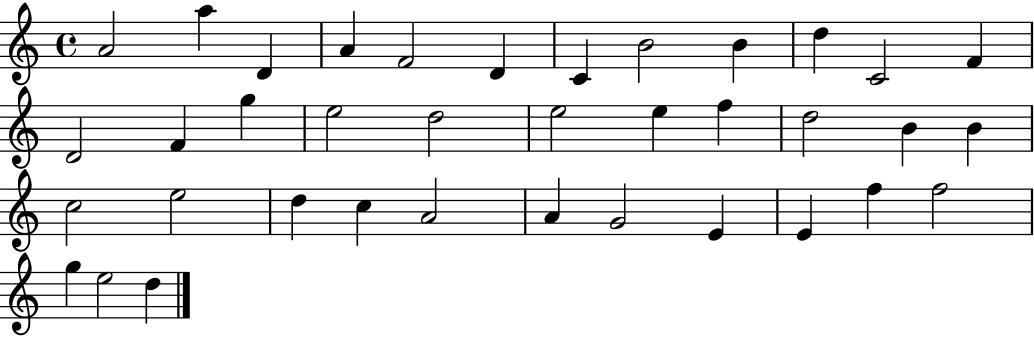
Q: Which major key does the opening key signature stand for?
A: C major